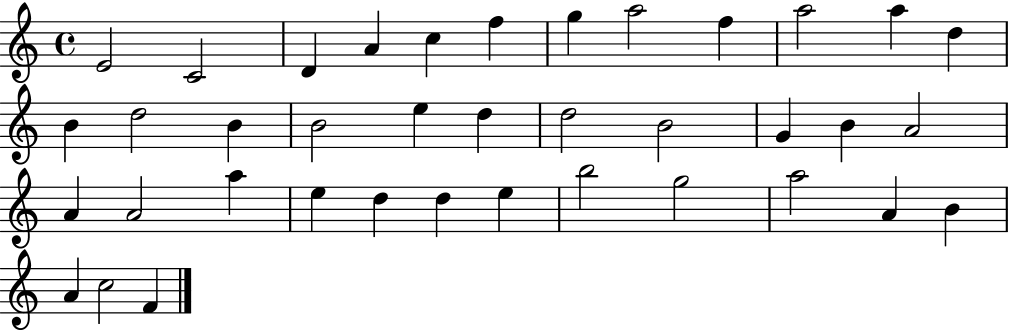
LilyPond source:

{
  \clef treble
  \time 4/4
  \defaultTimeSignature
  \key c \major
  e'2 c'2 | d'4 a'4 c''4 f''4 | g''4 a''2 f''4 | a''2 a''4 d''4 | \break b'4 d''2 b'4 | b'2 e''4 d''4 | d''2 b'2 | g'4 b'4 a'2 | \break a'4 a'2 a''4 | e''4 d''4 d''4 e''4 | b''2 g''2 | a''2 a'4 b'4 | \break a'4 c''2 f'4 | \bar "|."
}